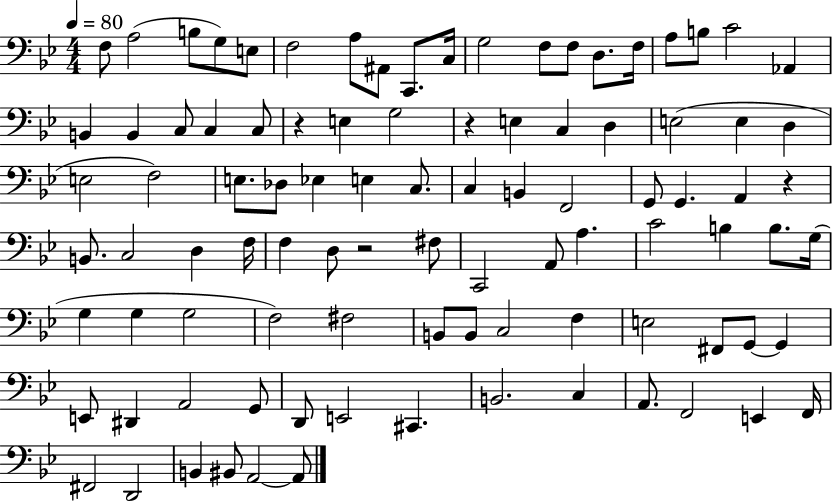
X:1
T:
M:4/4
L:1/8
Q:1/4=80
K:Bb clef=bass
F, (A,4 =B, G,) =E, | F,4 A, ^A,, C,,3/2 C,/2 | G,4 F, F, D,3/2 F,/2 | A, =B, C4 _A,,2 |
=B,,2 =B,,2 C, C,2 C, | z2 =E,2 G,4 | z2 =E,2 C,2 D,2 | (=E,4 =E,2 D,2 |
=E,4 F,4) | =E,3/2 _D, _E,2 =E,2 C,3/2 | C,2 =B,,2 F,,4 | G,, G,,3 A,,2 z2 |
=B,,3/2 C,4 D,2 F,/2 | F,2 D, z4 ^F, | C,,4 A,, A,3 | C4 =B,2 =B,3/2 (G,/2 |
G,2 G,2 G,4 | F,4) ^F,4 | =B,, =B,, C,4 F,2 | =E,4 ^F,, G,,- G,,2 |
=E,, ^D,,2 A,,4 G,, | D,, =E,,4 ^C,,3 | =B,,6 C,2 | A,,3/2 F,,4 =E,,2 F,,/2 |
^F,,4 D,,4 | =B,,2 ^B,, A,,4- A,, |]